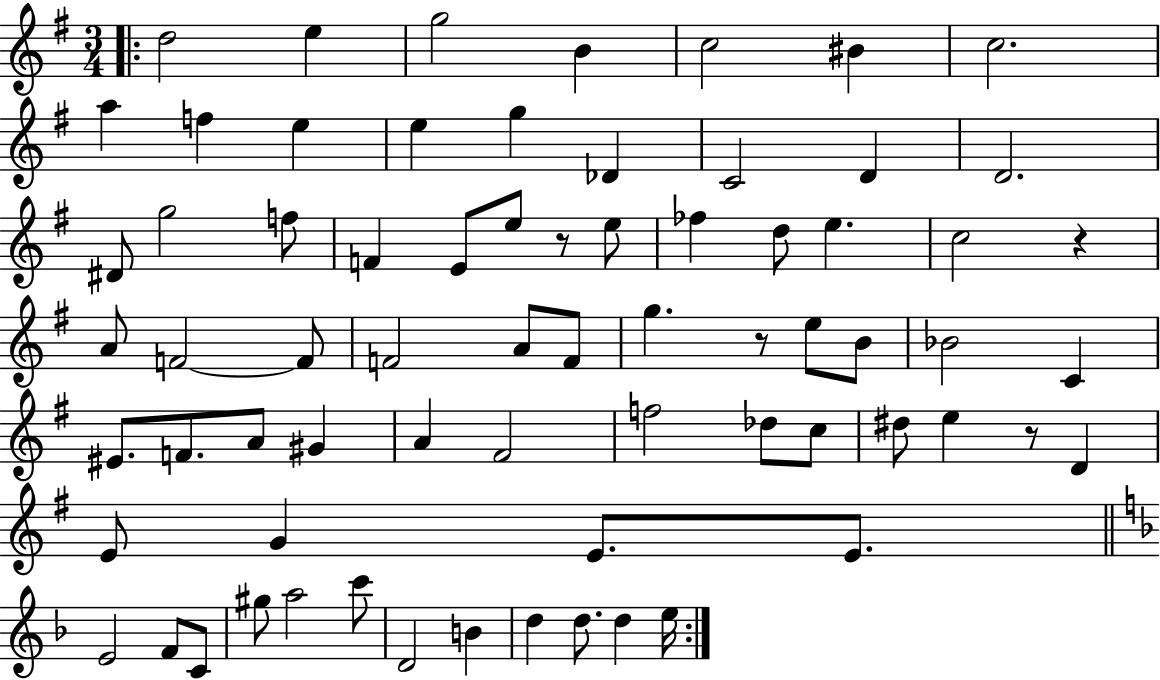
X:1
T:
M:3/4
L:1/8
K:G
|: d4 e2 | g4 B2 | c4 ^B2 | c6 |
a2 =f2 e2 | e2 g2 _D2 | C4 D2 | D6 |
^D g4 =f | =F2 E e z e | _f2 d e3 | c4 z2 |
A =F4- =F | =F4 A =F | g3 z e B | _B4 C2 |
^E3/2 =F3/2 A ^G2 | A2 F4 | =f4 _d c | ^d e2 z =D2 |
E G2 E3/2 E3/2 ||
K:F
E4 F C | ^g a4 c' | D4 =B2 | d2 d3/2 d2 e/2 :|